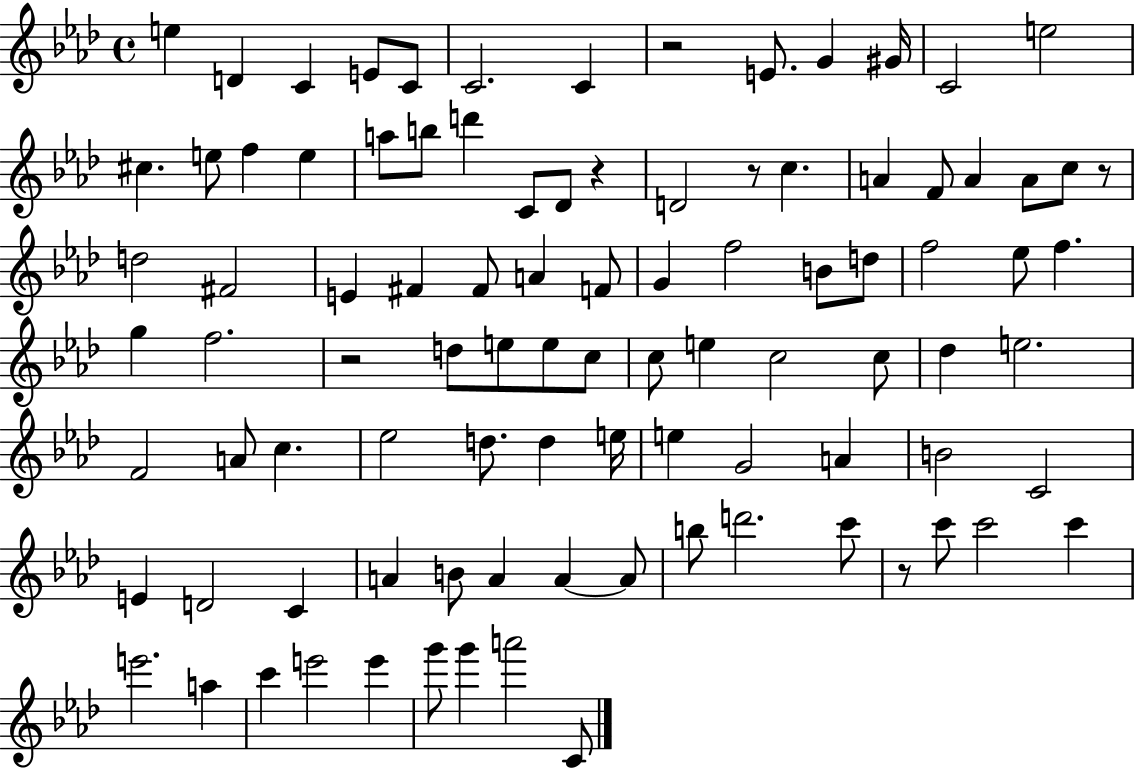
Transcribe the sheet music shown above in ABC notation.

X:1
T:
M:C
L:1/8
K:Ab
=e2 =D2 C2 =E C | C6 C2 | z4 =E3/2 G2 ^G/2 | C4 =e4 |
^c3 =e f2 =e2 | =a =b =d'2 C _D z2 | =D4 z c3 | =A2 F =A2 =A c z |
=d4 ^F4 | =E2 ^F2 ^F =A2 =F | G2 f4 =B =d | f4 e f3 |
g2 f6 | z4 =d =e =e c | c =e2 c4 c | d2 =e6 |
F4 =A c3 | e4 =d3/2 =d2 =e/2 | =e2 G4 =A2 | =B4 C4 |
=E2 =D4 C2 | =A2 =B =A2 =A2- =A | =b =d'6 c' | z c' c'4 c'2 |
=e'6 =a2 | c'2 =e'4 =e'2 | g' g'2 =a'4 C |]